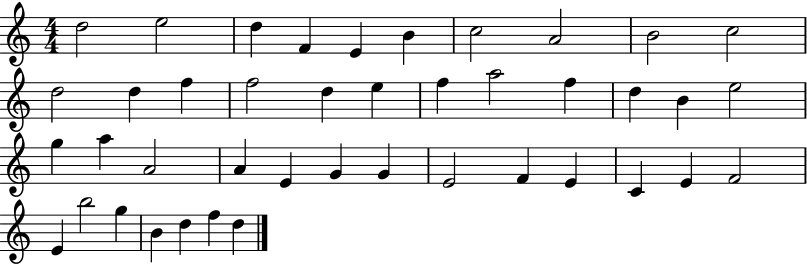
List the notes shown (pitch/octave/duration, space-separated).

D5/h E5/h D5/q F4/q E4/q B4/q C5/h A4/h B4/h C5/h D5/h D5/q F5/q F5/h D5/q E5/q F5/q A5/h F5/q D5/q B4/q E5/h G5/q A5/q A4/h A4/q E4/q G4/q G4/q E4/h F4/q E4/q C4/q E4/q F4/h E4/q B5/h G5/q B4/q D5/q F5/q D5/q